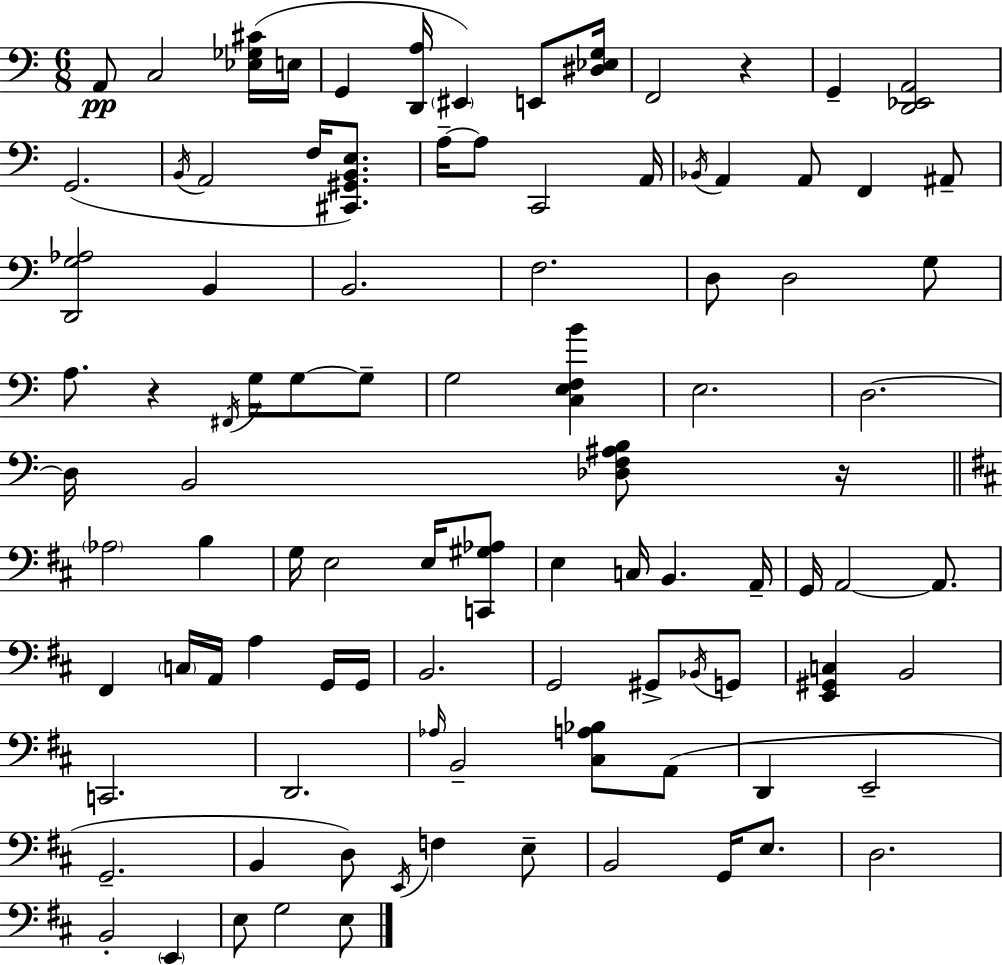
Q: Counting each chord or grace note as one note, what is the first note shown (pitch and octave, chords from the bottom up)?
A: A2